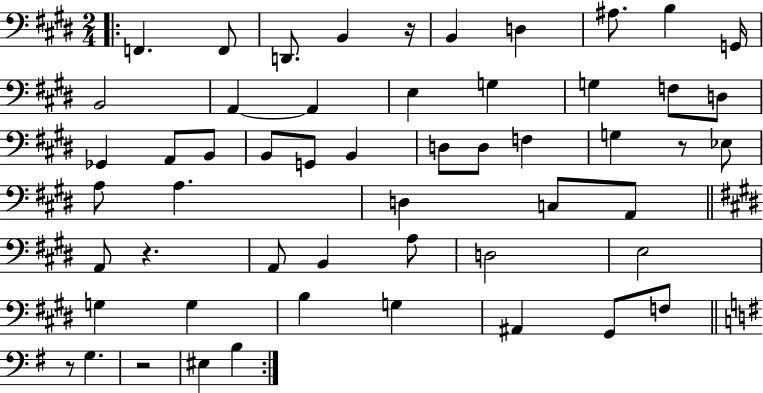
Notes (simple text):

F2/q. F2/e D2/e. B2/q R/s B2/q D3/q A#3/e. B3/q G2/s B2/h A2/q A2/q E3/q G3/q G3/q F3/e D3/e Gb2/q A2/e B2/e B2/e G2/e B2/q D3/e D3/e F3/q G3/q R/e Eb3/e A3/e A3/q. D3/q C3/e A2/e A2/e R/q. A2/e B2/q A3/e D3/h E3/h G3/q G3/q B3/q G3/q A#2/q G#2/e F3/e R/e G3/q. R/h E#3/q B3/q